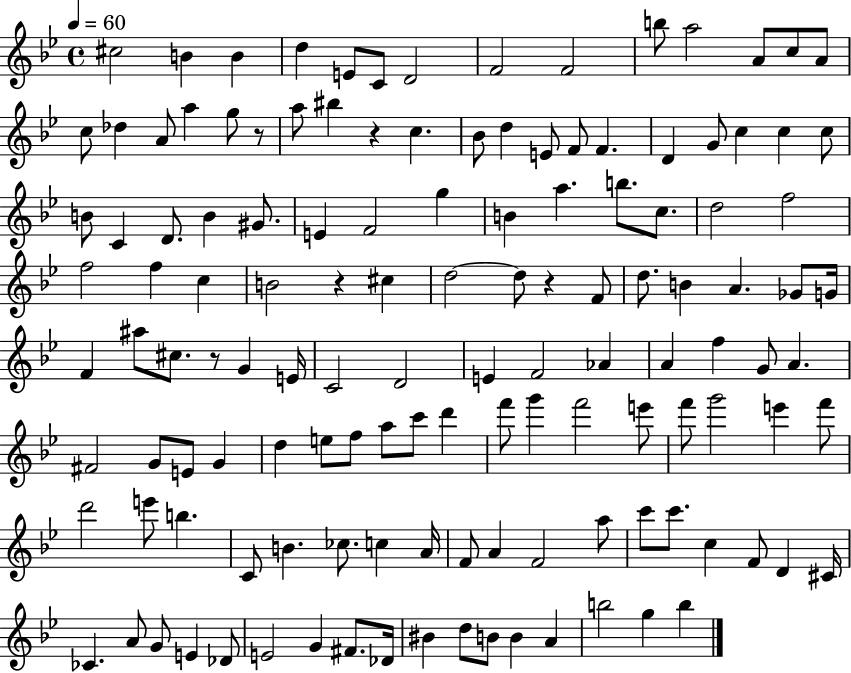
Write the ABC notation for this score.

X:1
T:
M:C
L:1/8
Q:1/4=60
K:Bb
^c4 =B2 =B2 | d2 =E C D4 | F4 F4 | =b a4 A c A |
c _d2 A a2 g z | a ^b2 z2 c3 | B d2 =E F F3 | D2 G c2 c2 c |
=B C2 D3/2 =B2 ^G3/2 | =E2 F4 g2 | =B2 a3 =b3/2 c3/2 | d4 f4 |
f4 f2 c2 | =B4 z2 ^c2 | d4- d z2 F | d3/2 =B2 A3 _G =G/2 |
F2 ^a ^c3/2 z G2 =E/2 | C4 D4 | =E2 F4 _A2 | A2 f2 G A3 |
^F4 G =E G2 | d2 =e f a c' d'2 | f' g'2 f'4 =e' | f' g'4 =e'2 f' |
d'4 =e' =b3 | C =B3 _c3/2 =c2 A/2 | F A2 F4 a | c' c'3/2 c2 F D2 ^C/2 |
_C3 A G =E2 _D | =E4 G2 ^F3/2 _D/2 | ^B2 d =B =B2 A2 | =b4 g2 =b2 |]